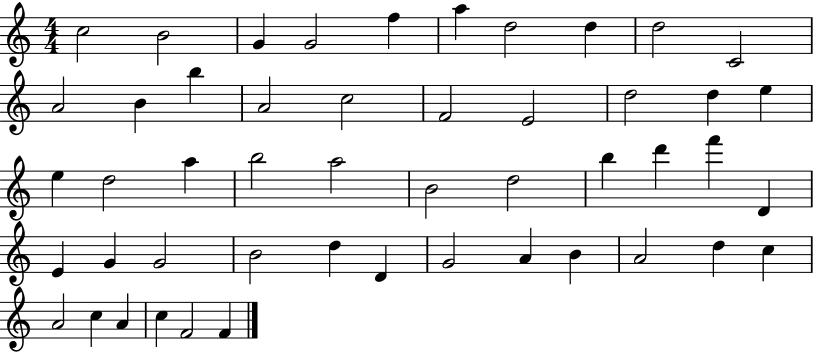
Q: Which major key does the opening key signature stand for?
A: C major